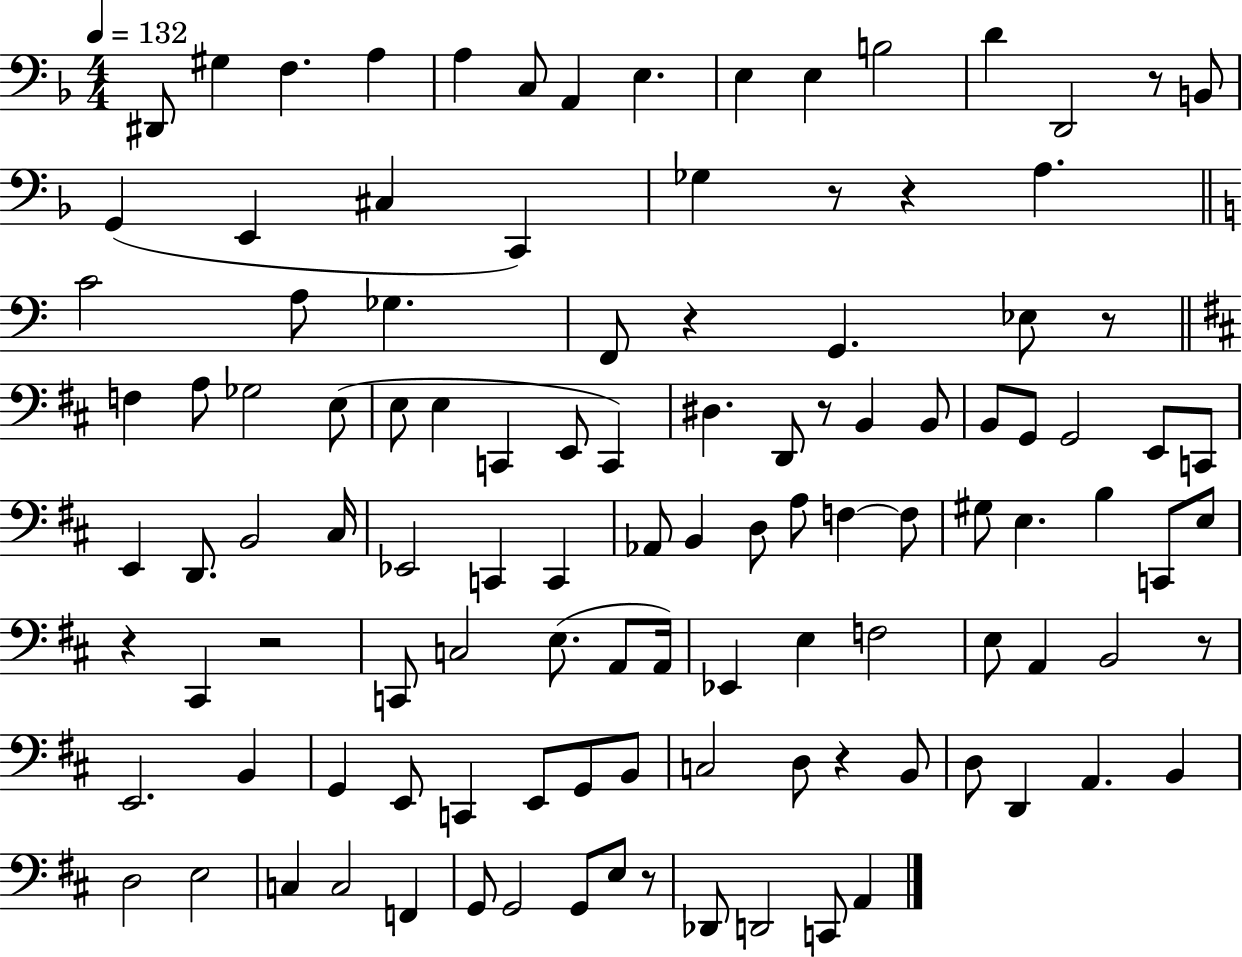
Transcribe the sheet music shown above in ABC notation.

X:1
T:
M:4/4
L:1/8
Q:1/4=132
K:F clef=bass
^D,, ^G,2 F,3 A,2 | A,2 C, A,,2 E,3 | E,2 E,2 =B,4 | D2 D,,4 z =B,, |
(G,,2 E,,2 ^C,2 =C,,2) | _G,2 z z2 A,3 ||
K:C clef=bass
C4 A, _G,3 | F,, z2 G,,3 _E, z ||
K:D clef=bass
=F,2 A, _G,4 (E, | E, E,2 =C,,2 E,, =C,,2) | ^D,3 =D,, z B,,2 B,, | B,, G,, G,,4 E,, =C,, |
E,,2 D,,3/2 B,,4 C,/2 | _E,,4 =C,,2 =C,,2 | _A,, B,,2 D, =A, =F,2- =F, | ^G, E,3 B,2 =C,, E, |
z2 C,,2 z4 | =C,, =C,4 (E,3/2 A,, A,,/2) | _E,,2 =E,2 =F,4 | E, A,,2 B,,4 z |
E,,6 B,,2 | G,,2 E,, =C,,2 E,, G,, B,, | =C,4 D, z2 B,, | D, D,,2 A,,3 B,,2 |
D,4 E,4 | =C,2 =C,4 =F,,2 | G,, G,,4 G,, E, z | _D,, =D,,4 =C,, A,,2 |]